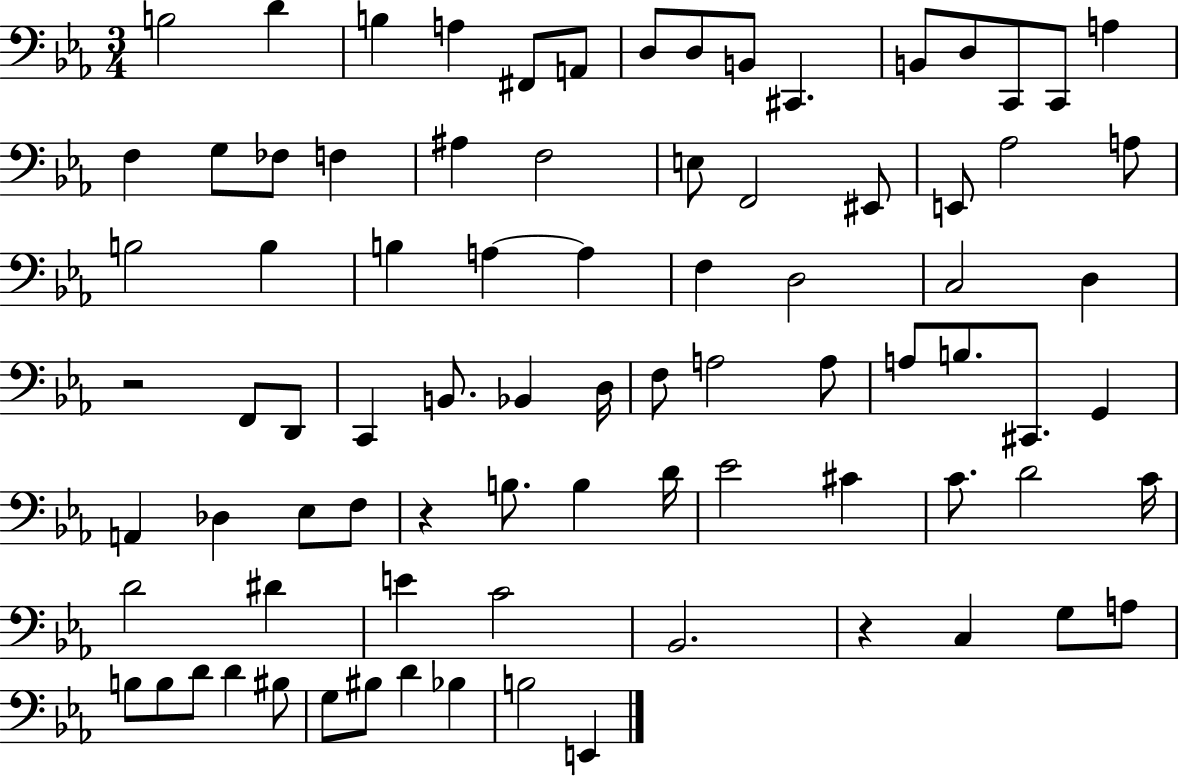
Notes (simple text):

B3/h D4/q B3/q A3/q F#2/e A2/e D3/e D3/e B2/e C#2/q. B2/e D3/e C2/e C2/e A3/q F3/q G3/e Fb3/e F3/q A#3/q F3/h E3/e F2/h E#2/e E2/e Ab3/h A3/e B3/h B3/q B3/q A3/q A3/q F3/q D3/h C3/h D3/q R/h F2/e D2/e C2/q B2/e. Bb2/q D3/s F3/e A3/h A3/e A3/e B3/e. C#2/e. G2/q A2/q Db3/q Eb3/e F3/e R/q B3/e. B3/q D4/s Eb4/h C#4/q C4/e. D4/h C4/s D4/h D#4/q E4/q C4/h Bb2/h. R/q C3/q G3/e A3/e B3/e B3/e D4/e D4/q B#3/e G3/e B#3/e D4/q Bb3/q B3/h E2/q